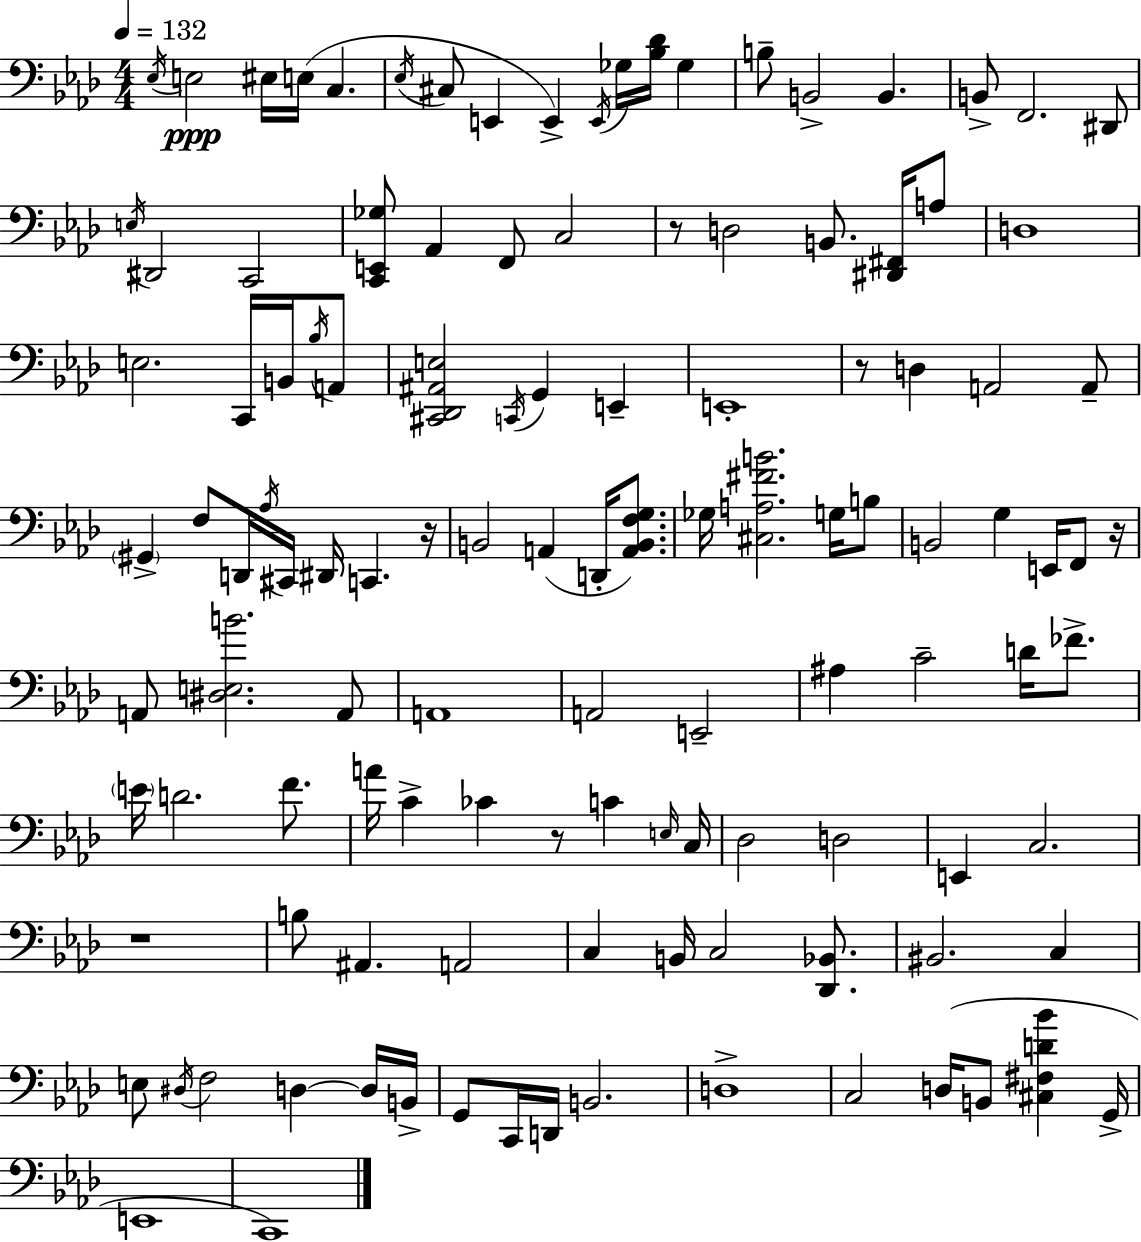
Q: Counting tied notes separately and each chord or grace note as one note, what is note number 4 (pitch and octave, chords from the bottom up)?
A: E3